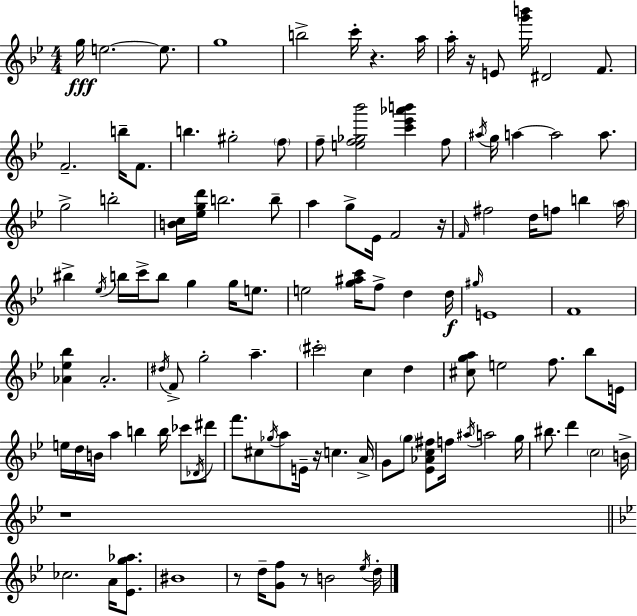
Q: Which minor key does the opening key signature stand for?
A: G minor